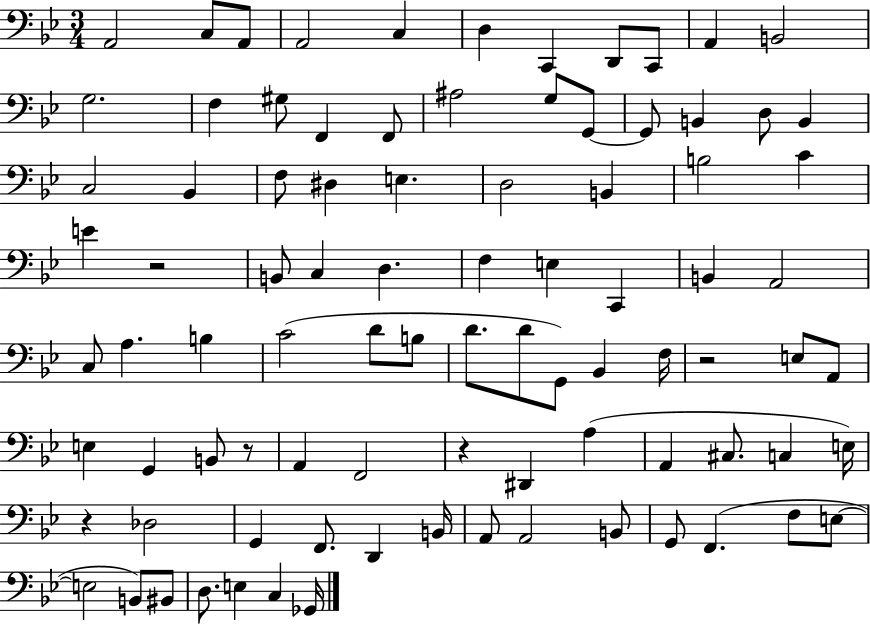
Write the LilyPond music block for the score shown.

{
  \clef bass
  \numericTimeSignature
  \time 3/4
  \key bes \major
  a,2 c8 a,8 | a,2 c4 | d4 c,4 d,8 c,8 | a,4 b,2 | \break g2. | f4 gis8 f,4 f,8 | ais2 g8 g,8~ | g,8 b,4 d8 b,4 | \break c2 bes,4 | f8 dis4 e4. | d2 b,4 | b2 c'4 | \break e'4 r2 | b,8 c4 d4. | f4 e4 c,4 | b,4 a,2 | \break c8 a4. b4 | c'2( d'8 b8 | d'8. d'8 g,8) bes,4 f16 | r2 e8 a,8 | \break e4 g,4 b,8 r8 | a,4 f,2 | r4 dis,4 a4( | a,4 cis8. c4 e16) | \break r4 des2 | g,4 f,8. d,4 b,16 | a,8 a,2 b,8 | g,8 f,4.( f8 e8~ | \break e2 b,8) bis,8 | d8. e4 c4 ges,16 | \bar "|."
}